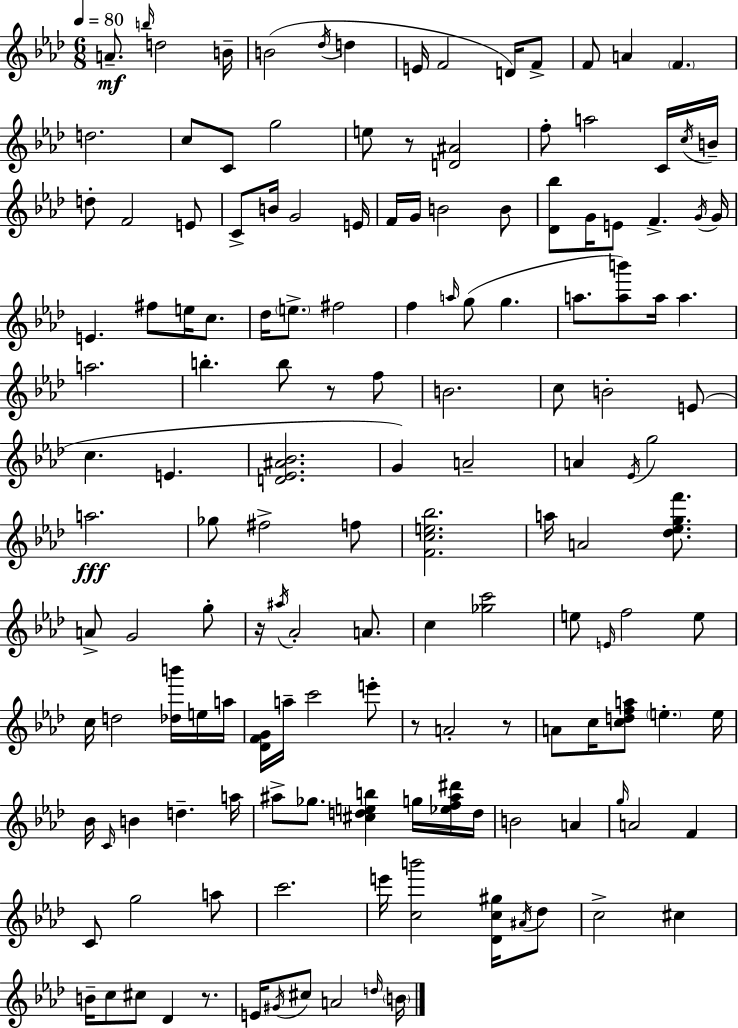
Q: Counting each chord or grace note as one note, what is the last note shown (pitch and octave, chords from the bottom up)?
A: B4